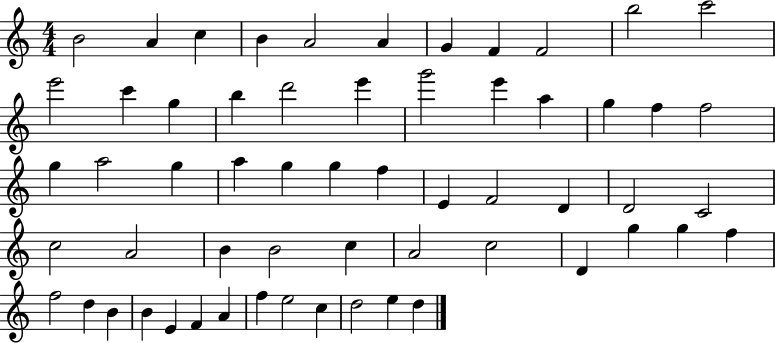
X:1
T:
M:4/4
L:1/8
K:C
B4 A2 c2 | B2 A4 A2 | G2 F2 F4 | b4 c'4 |
e'4 c'2 g2 | b2 d'4 e'2 | g'4 e'2 a2 | g2 f2 f4 |
g2 a4 g2 | a2 g2 g2 f2 | E2 F4 D2 | D4 C4 |
c4 A4 | B2 B4 c2 | A4 c4 | D2 g2 g2 f2 |
f4 d2 B2 | B2 E2 F2 A2 | f2 e4 c2 | d4 e2 d2 |]